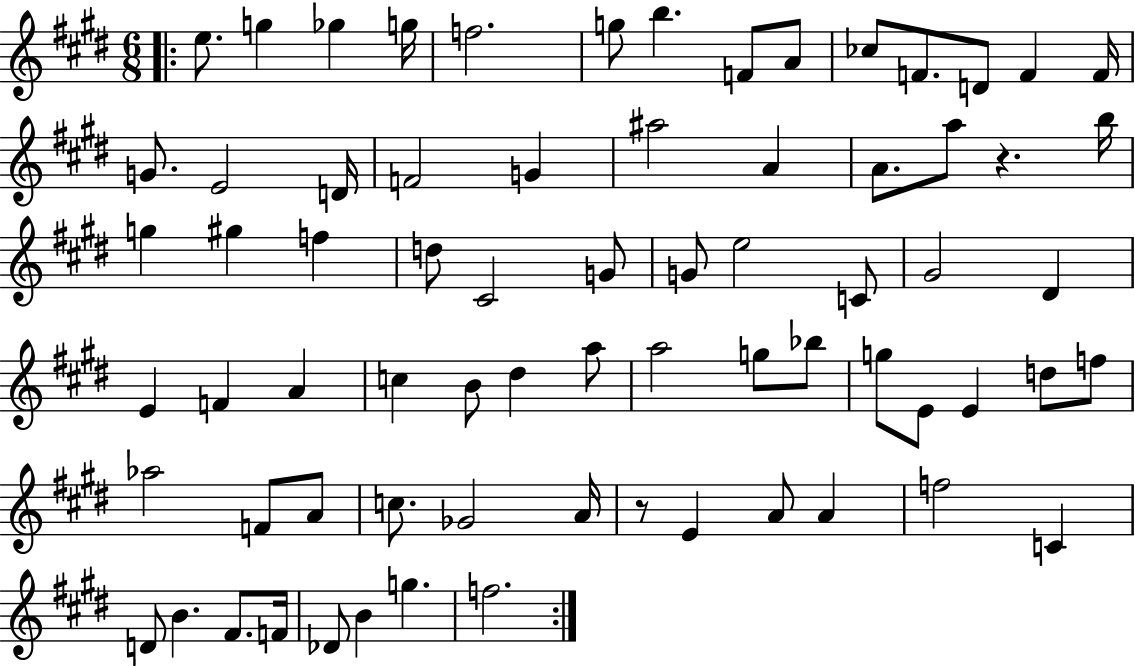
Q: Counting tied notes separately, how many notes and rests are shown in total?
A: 71